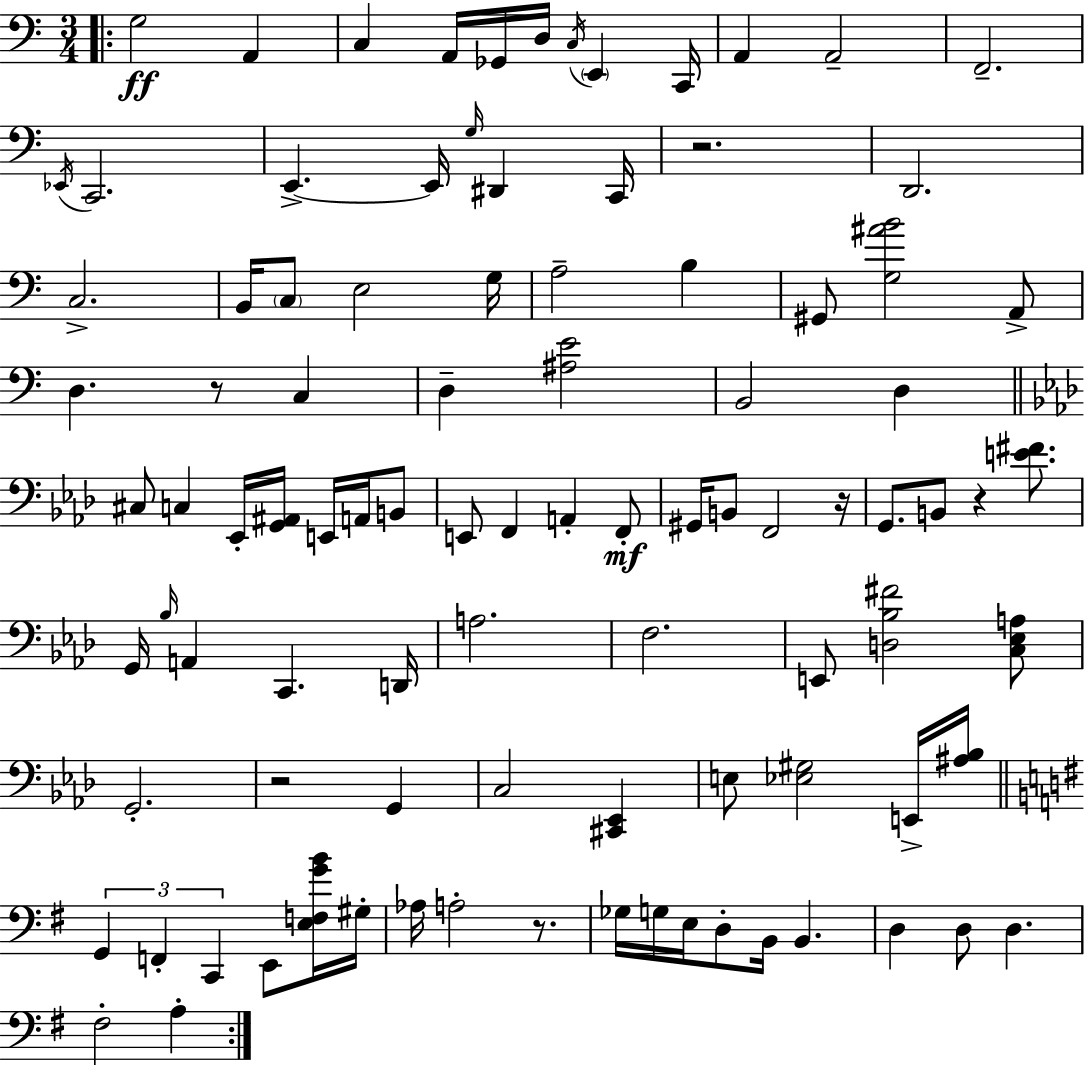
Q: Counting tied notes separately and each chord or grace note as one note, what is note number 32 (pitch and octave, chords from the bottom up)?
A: C3